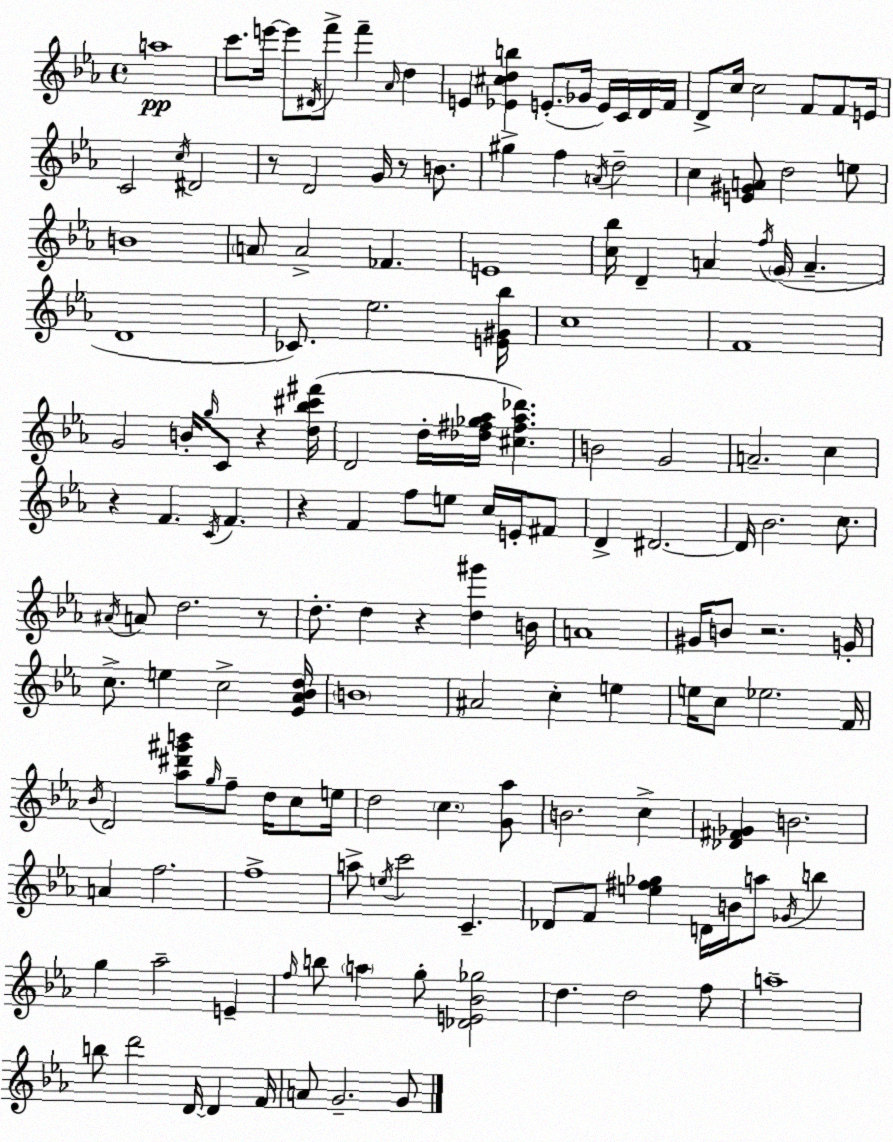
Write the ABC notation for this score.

X:1
T:
M:C
L:1/8
K:Eb
!pp!=a8 | c'3/2 =e'/2- =e' {/^D/2} !accent!f' !tenuto!f'2 {A/2} =d2 | =E2 [_E^cd=b]2 (.=E3/2 _G/2 =E/2) =C/2 D/2 F/2 | !accent!D c/2 c4 F F =E/2 |
C4 {/c/2} ^D4 | z D4 G/2 z =B3/2 | !accent!^g2 f2 {/=A/2} !tenuto!d4 | c2 [=E^G=A] d4 =e |
=B8 | =A !accent!=A4 _F3 | =E8 | [cb]/2 !tenuto!D2 =A2 {/f/2} (G/2 !tenuto!=A3 |
D8 | _C3/2) e6 [=E^Gb]/2 | c8 | F8 |
G4 .=B/2 {g/2} C z2 ([d_b^c'^f']/2 | D4 .d/2 [_d^f_ga]/2 [^c^fa_d']3) | =B4 G4 | !tenuto!=A6 c2 |
z2 F3 {/C/2} F3 | z2 F2 f =e c/2 .=E/2 ^F | !accent!D2 ^D6- | ^D/2 B6 c3/2 |
{/^A/2} =A d6 z | .d3/2 d2 z2 [d^g']2 =B/2 | =A8 | ^G/2 =B z6 .=G/2 |
!accent!c3/2 =e2 !accent!c4 [_EABd]/2 | =B8 | ^A4 .c2 =e2 | =e/2 c _e6 F/2 |
{/B/2} D4 [a^d'^g'=b'] {=g/2} !tenuto!f =d/2 c =e/2 | d4 c3 [Ga] | =B6 !accent!c2 | [_D^F_G]2 =B6 |
=A2 f6 | !accent!f8 | !accent!=a {/=e/2} c'4 !tenuto!C3 | _D F [=e^f_g]2 =D/2 =B/2 =a {/_G/2} =b2 |
g2 !tenuto!a4 !tenuto!=E2 | {f/2} =b =a2 .g [_D=E_B_g]4 | d3 d4 f | !tenuto!=a8 |
=b d'4 D/2- D2 F/2 | =A !tenuto!G6 G |]